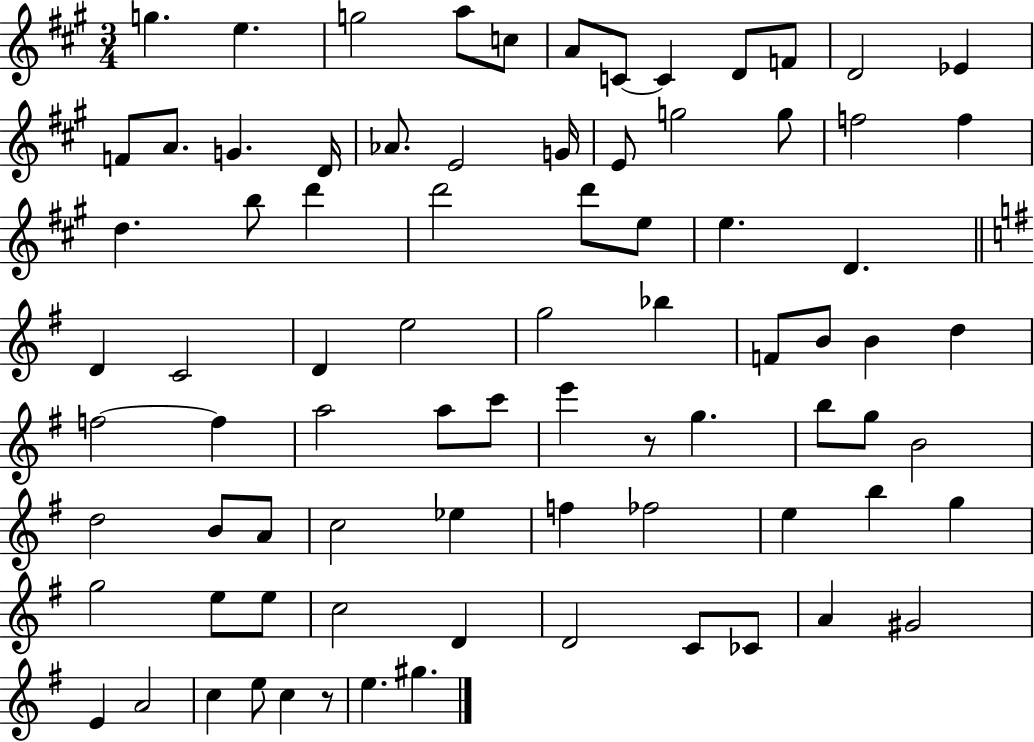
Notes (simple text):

G5/q. E5/q. G5/h A5/e C5/e A4/e C4/e C4/q D4/e F4/e D4/h Eb4/q F4/e A4/e. G4/q. D4/s Ab4/e. E4/h G4/s E4/e G5/h G5/e F5/h F5/q D5/q. B5/e D6/q D6/h D6/e E5/e E5/q. D4/q. D4/q C4/h D4/q E5/h G5/h Bb5/q F4/e B4/e B4/q D5/q F5/h F5/q A5/h A5/e C6/e E6/q R/e G5/q. B5/e G5/e B4/h D5/h B4/e A4/e C5/h Eb5/q F5/q Fb5/h E5/q B5/q G5/q G5/h E5/e E5/e C5/h D4/q D4/h C4/e Cb4/e A4/q G#4/h E4/q A4/h C5/q E5/e C5/q R/e E5/q. G#5/q.